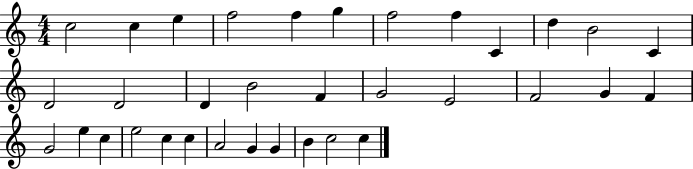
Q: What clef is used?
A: treble